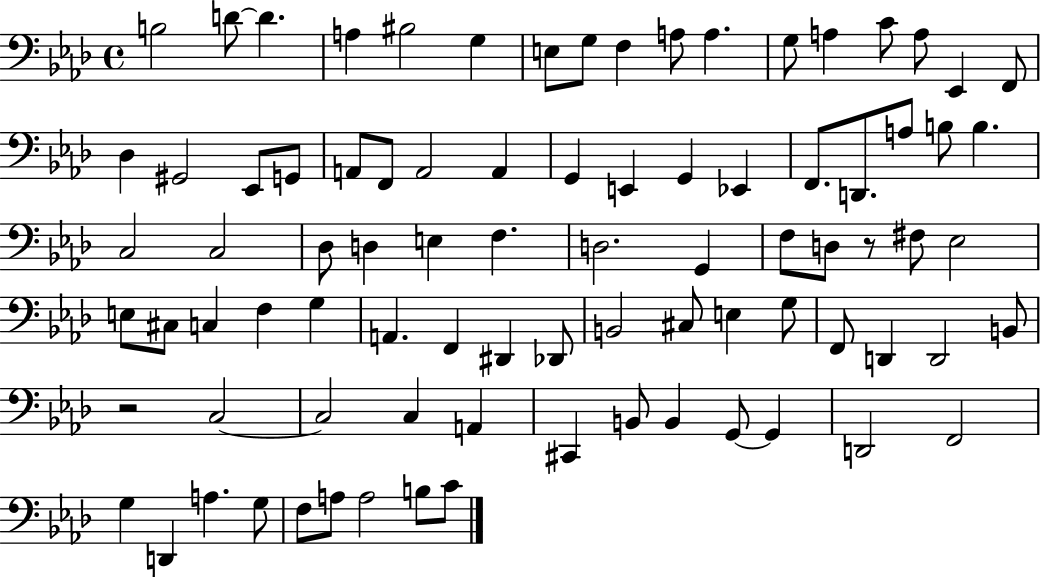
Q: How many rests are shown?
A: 2